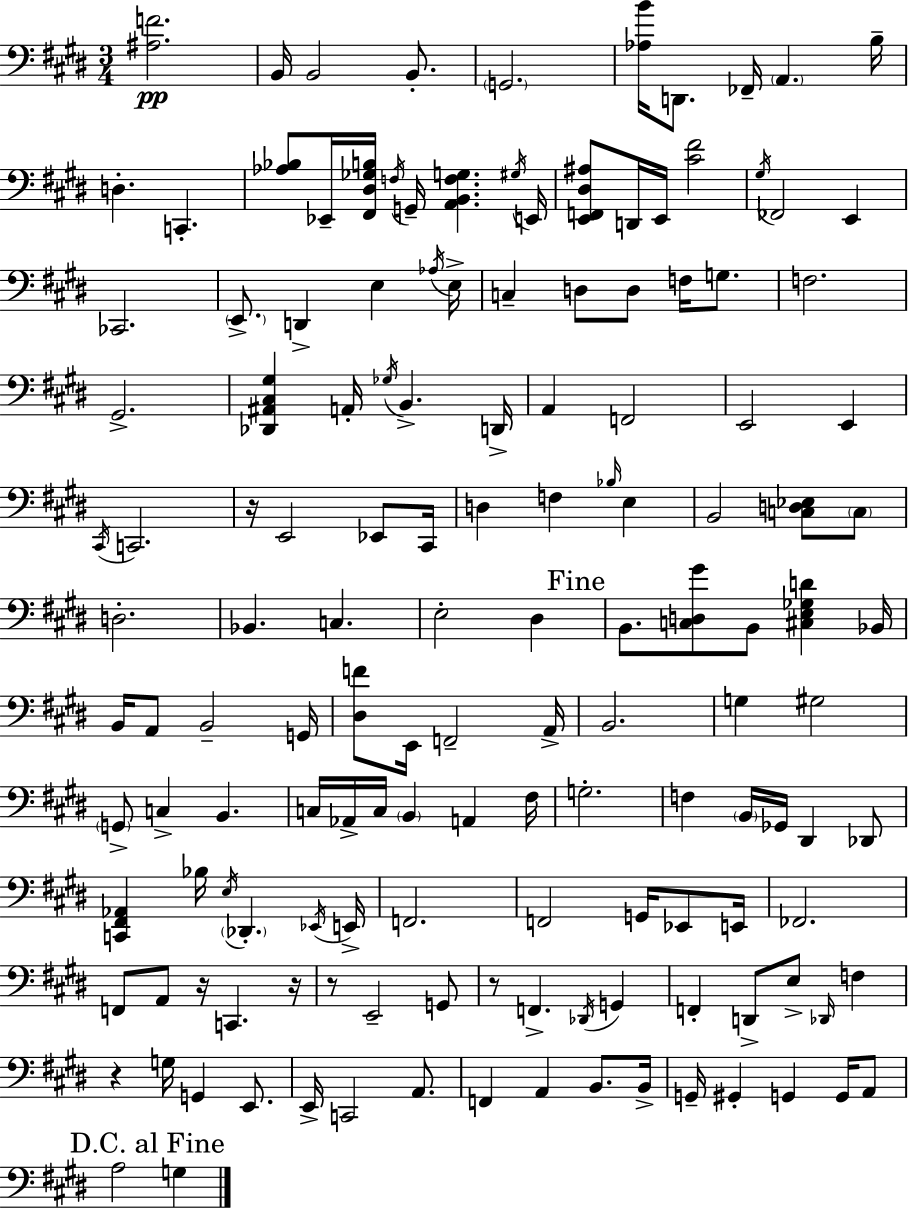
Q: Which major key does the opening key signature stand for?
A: E major